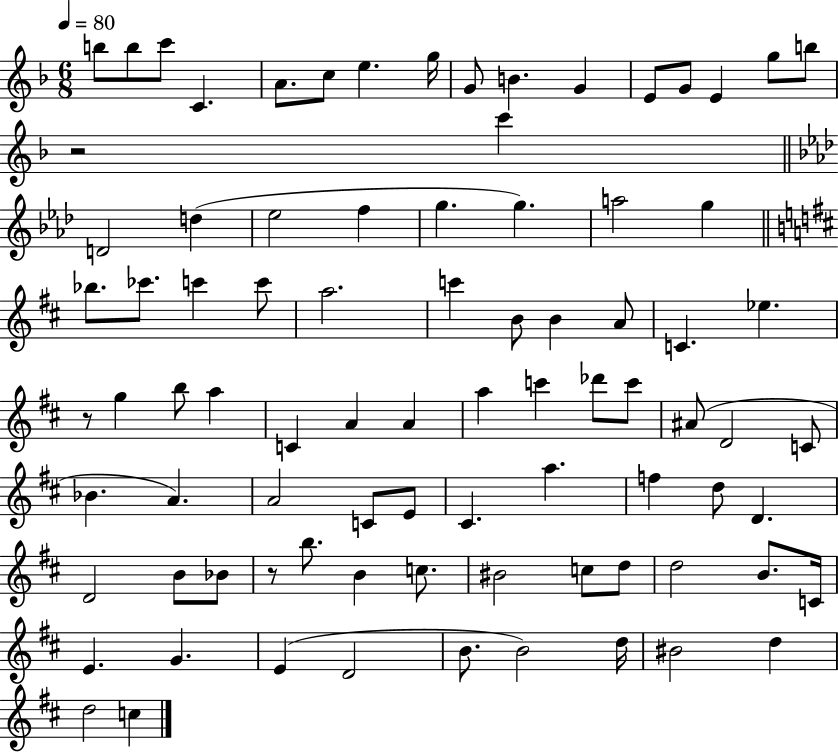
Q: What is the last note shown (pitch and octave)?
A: C5